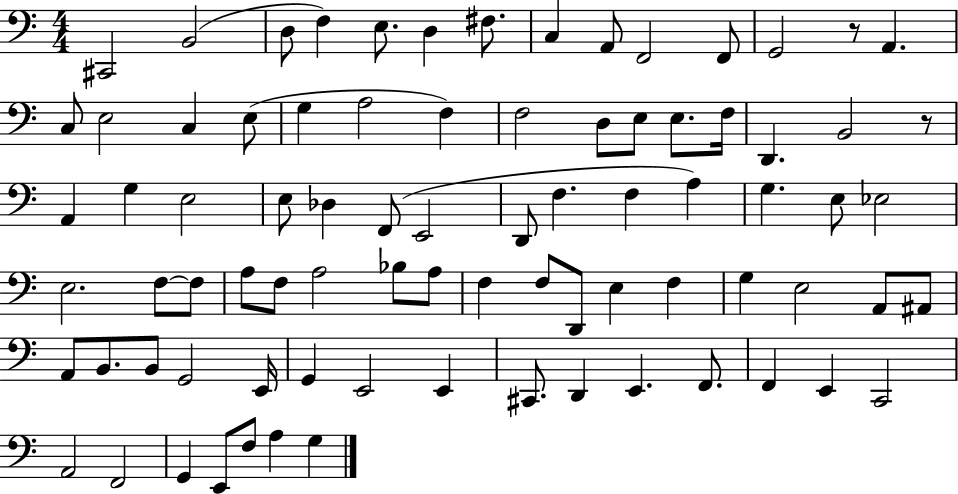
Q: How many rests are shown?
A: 2